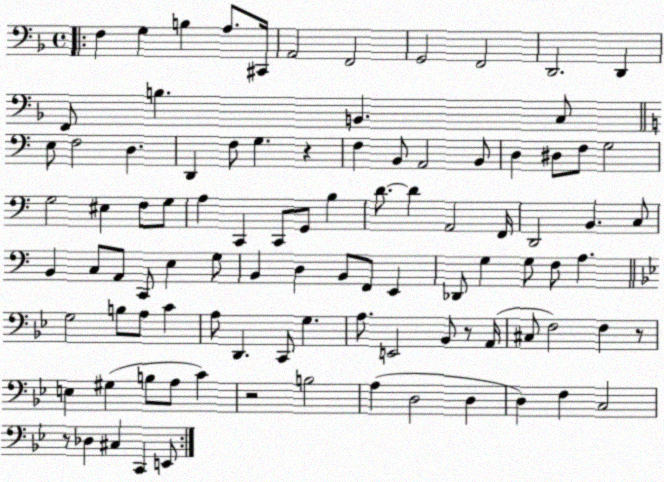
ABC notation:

X:1
T:
M:C
L:1/8
K:F clef=bass
|: F,2 G,2 =B,2 A,3/2 ^C,,/2 | A,,4 F,,4 | G,,4 F,,4 | D,,6 D,,2 |
F,, =B,3 =B,,3 C, ||
K:C clef=bass
E, F,4 D,3 | D,,2 F, G,3 z2 | F,2 B,, A,,4 B,, | D,2 ^D, F, G,4 |
G,4 ^E,2 F, G, | A,2 C,,2 C,, G,, B,2 | D3/2- D2 A,,4 F,,/2 | D,,4 B,,3 C, |
B,,2 C, A,, C,, E,2 G, | B,,2 D,2 B,, F,, E,,2 | _D,, G,2 G, F, A,3 ||
K:Bb clef=bass
G,4 =B, A, C2 | A, D,,3 C,, G,3 | A,3/2 =E,,4 B,, z (A,,/2 | ^C, F,4) F,2 z |
=E,2 (^G,2 =B, A, C2) | z4 =B,4 | (A,2 D,4 D,2 | D,2) F,2 C,4 |
z _D,2 ^C,2 =C,,2 =E,, :|